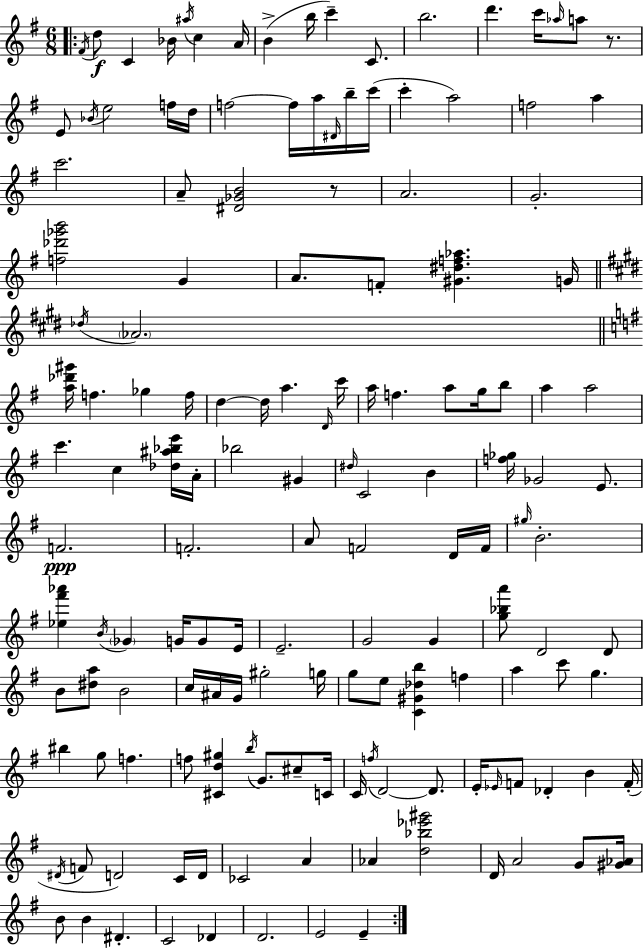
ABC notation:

X:1
T:
M:6/8
L:1/8
K:G
|: {/F/2} !f!d C2 _B/2 {/^a/2} c2 =A/2 | (!accent!B2 b/2 !tenuto!c'2) C3/2 | b6 | d'3 c'/2 {_a/2} =a z3/2 |
E {/_B/2} e4 =f/2 d/2 | =f4- =f/2 a/2 {^D/2} !tenuto!b/2 (c'/2 | .c'2 a4) | =f4 a2 |
c'6 | !tenuto!A [^D_GB]4 z | A6 | .G6 |
[=f_d'_g'b']4 =G2 | A3/2 .=F [^G^d=f_a]3 =G/2 ||
K:E
{/_d/2} _A6 ||
K:G
[a_d'^g']/2 =f3 _g2 =f/2 | d2- d/2 a3 {D/2} c'/2 | a/2 =f3 a g/2 b | a2 a4 |
c'3 c2 [_d^a_be']/2 .=A/2 | _b4 ^G2 | {^d/2} C4 B2 | [=f_g]/2 _G4 E3/2 |
!ppp!=F6 | .=F6 | A =F4 D/2 =F/2 | {^g/2} .B6 |
[_ef'_a']2 {/B/2} _G2 =G/2 =G =E/2 | !tenuto!E6 | G4 G2 | [g_ba'] D4 D |
B [^da] B4 | c/2 ^A/2 G/2 .^g4 =g/2 | g e [C^G_db]2 =f2 | a2 c' g3 |
^b2 g =f3 | =f [^Cd^g]2 {/b/2} =G3/2 !tenuto!^c =C/2 | C/2 {/=f/2} D4- D3/2 | .E/2 {_E/2} =F ._D2 B2 (.=F/2 |
{/^D/2} =F =D4) C/2 =D/2 | _C4 A2 | _A2 [d_b_e'^g']4 | D/2 A4 G [^G_A]/2 |
B B2 .^D3 | C4 _D2 | D6 | E4 !tenuto!E2 :|